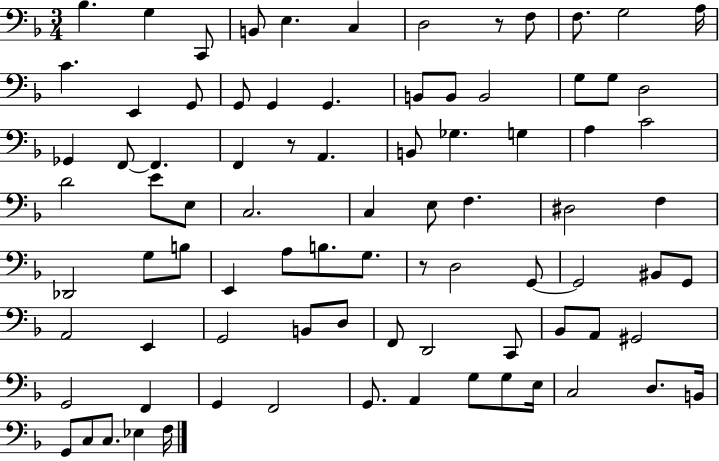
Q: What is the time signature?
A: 3/4